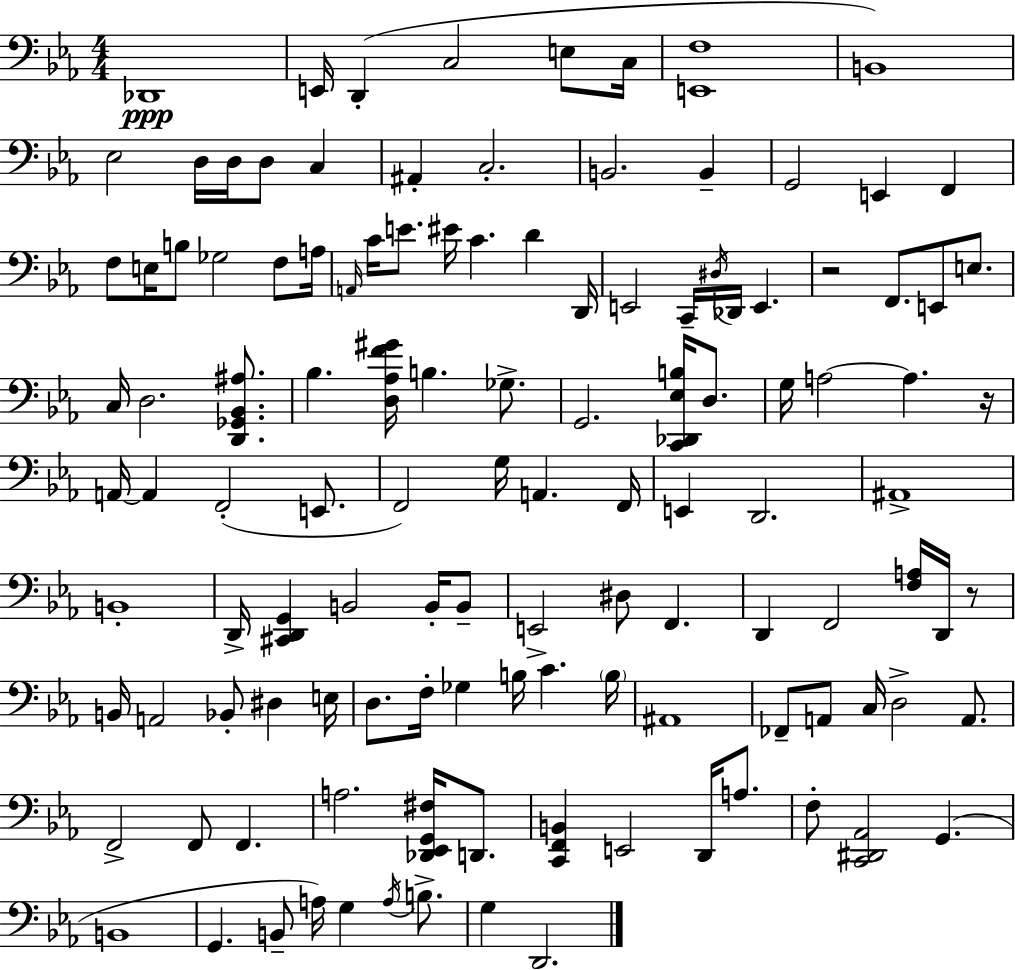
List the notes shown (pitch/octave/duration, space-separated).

Db2/w E2/s D2/q C3/h E3/e C3/s [E2,F3]/w B2/w Eb3/h D3/s D3/s D3/e C3/q A#2/q C3/h. B2/h. B2/q G2/h E2/q F2/q F3/e E3/s B3/e Gb3/h F3/e A3/s {A2/s} C4/s E4/e. E#4/s C4/q. D4/q D2/s E2/h C2/s {D#3/s} Db2/s E2/q. R/h F2/e. E2/e E3/e. C3/s D3/h. [D2,Gb2,Bb2,A#3]/e. Bb3/q. [D3,Ab3,F4,G#4]/s B3/q. Gb3/e. G2/h. [C2,Db2,Eb3,B3]/s D3/e. G3/s A3/h A3/q. R/s A2/s A2/q F2/h E2/e. F2/h G3/s A2/q. F2/s E2/q D2/h. A#2/w B2/w D2/s [C#2,D2,G2]/q B2/h B2/s B2/e E2/h D#3/e F2/q. D2/q F2/h [F3,A3]/s D2/s R/e B2/s A2/h Bb2/e D#3/q E3/s D3/e. F3/s Gb3/q B3/s C4/q. B3/s A#2/w Fb2/e A2/e C3/s D3/h A2/e. F2/h F2/e F2/q. A3/h. [Db2,Eb2,G2,F#3]/s D2/e. [C2,F2,B2]/q E2/h D2/s A3/e. F3/e [C2,D#2,Ab2]/h G2/q. B2/w G2/q. B2/e A3/s G3/q {A3/s} B3/e. G3/q D2/h.